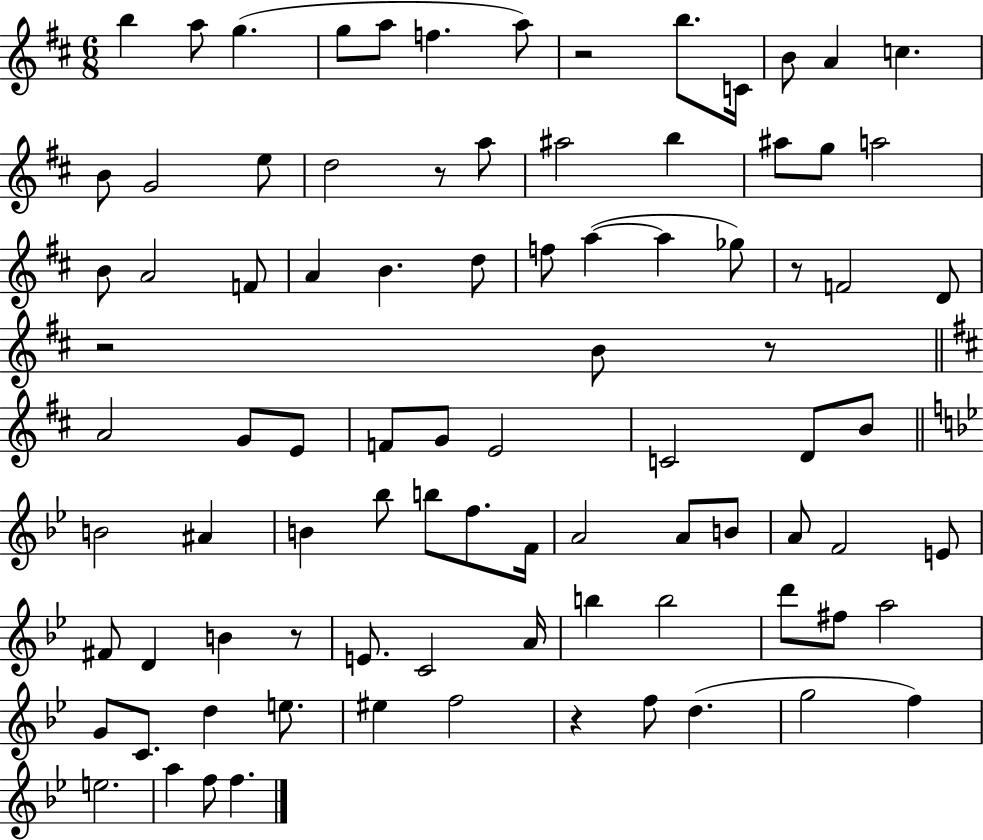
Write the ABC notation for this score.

X:1
T:
M:6/8
L:1/8
K:D
b2 a (g3 | g a =f3 a) | z4 b3/2 =C/2 | B A2 =c3 |
B G4 e | d4 z a | ^a4 b2 | ^a g =a4 |
B A4 =F | A2 B3 d | =f (a2- a2 _g) | z =F4 D |
z4 B z ||
K:D
A4 G E | =F G E4 | =C4 D B ||
K:Bb
=B4 ^A2 | =B2 _b =b f3/2 F/2 | A4 A =B | A F4 =E |
^F D2 =B2 z | =E3/2 C4 A/2 | =b2 =b4 | d' ^f a4 |
G C3/2 d2 =e3/2 | ^e2 f4 | z2 f (d3 | g4 f2) |
=e6 | a2 f f3 |]